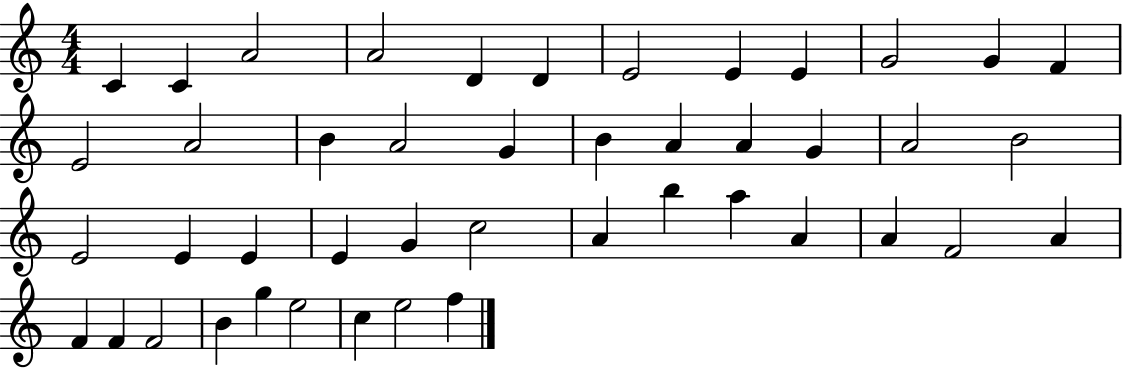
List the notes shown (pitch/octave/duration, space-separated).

C4/q C4/q A4/h A4/h D4/q D4/q E4/h E4/q E4/q G4/h G4/q F4/q E4/h A4/h B4/q A4/h G4/q B4/q A4/q A4/q G4/q A4/h B4/h E4/h E4/q E4/q E4/q G4/q C5/h A4/q B5/q A5/q A4/q A4/q F4/h A4/q F4/q F4/q F4/h B4/q G5/q E5/h C5/q E5/h F5/q